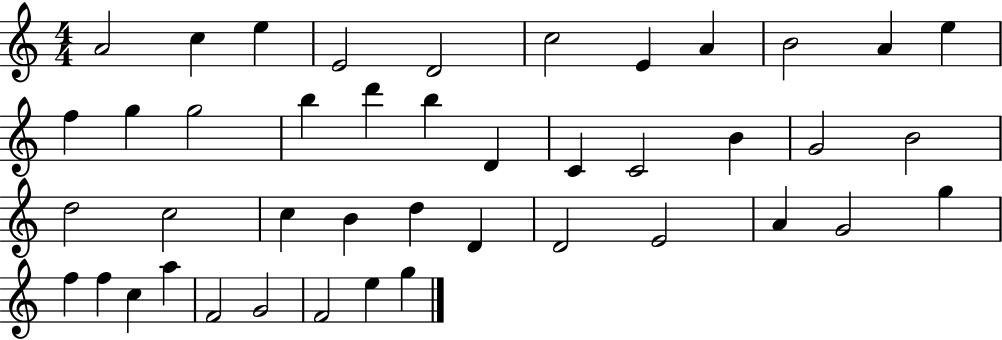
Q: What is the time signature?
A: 4/4